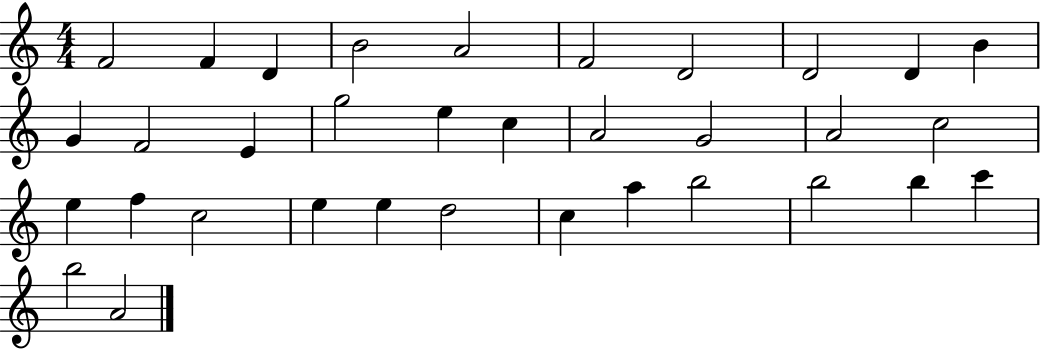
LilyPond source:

{
  \clef treble
  \numericTimeSignature
  \time 4/4
  \key c \major
  f'2 f'4 d'4 | b'2 a'2 | f'2 d'2 | d'2 d'4 b'4 | \break g'4 f'2 e'4 | g''2 e''4 c''4 | a'2 g'2 | a'2 c''2 | \break e''4 f''4 c''2 | e''4 e''4 d''2 | c''4 a''4 b''2 | b''2 b''4 c'''4 | \break b''2 a'2 | \bar "|."
}